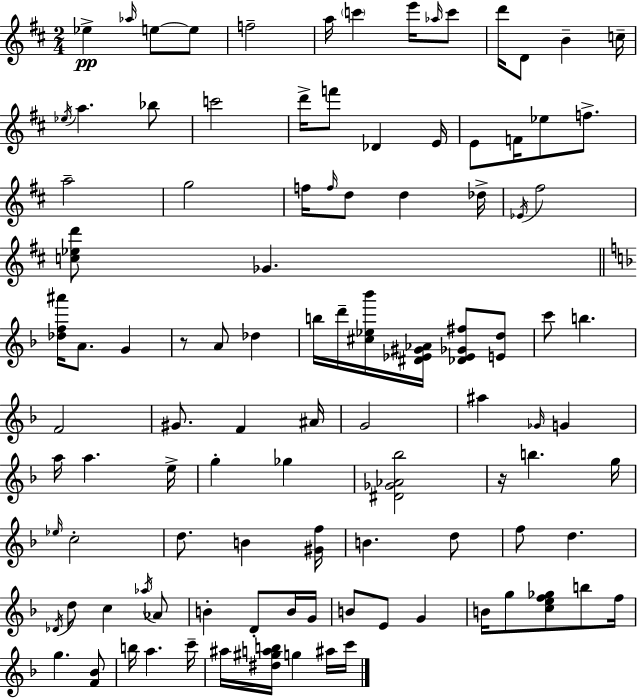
X:1
T:
M:2/4
L:1/8
K:D
!pp!!accent!_e2 {_a/2} =e- =e | !tenuto!=f4 | a/2 =c'2 e'/2 {_a/2} =c' | d'/2 D !tenuto!B2 !tenuto!=c/2 |
{/_e/2} a3 _b | =c'4 | !accent!d'/2 =f' _D2 E/2 | E =F/2 _e !accent!=f3/2 |
!tenuto!a4 | g4 | =f/2 {=f/2} d d2 !accent!_d/2 | {/_E/2} f4 |
[=c_ed'] _G3 ||
K:F
[_df^a']/2 =A3/2 G2 | z A _d2 | =b/2 !tenuto!d'/2 [^c_e_b']/2 [^D_E^G_A]/2 [_D_E_G^f] [=E=d] | c' =b3 |
F4 | ^G3/2 F2 ^A/2 | G4 | ^a2 {_G/2} =G2 |
a/2 a3 !accent!e/2 | .g2 _g2 | [^D_G_Ab]4 | z/2 =b3 g/2 |
{_e/2} .c4 | d3/2 =B2 [^Gf]/2 | =B3 d | f d3 |
{/_D/2} =d c2 {/_a/2} _A | .=B2 .D =B/2 G/2 | =B E G2 | =B/2 g [cef_g] =b f/2 |
g3 [FB] | =b/2 a3 !tenuto!c'/2 | ^a/2 [^d^g=a=b]/2 =g2 ^a/2 c'/2 |]